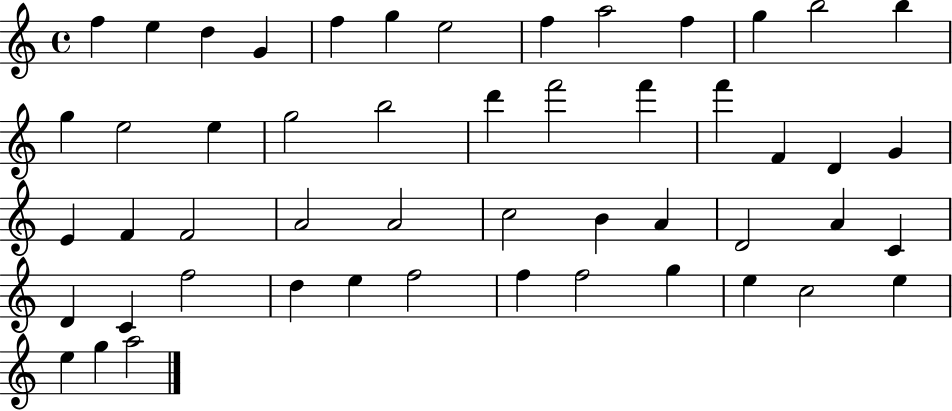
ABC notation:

X:1
T:
M:C
L:1/8
K:C
f2 e2 d2 G2 | f2 g2 e4 | f2 a4 f2 | g2 b4 b2 |
g2 e4 e2 | g4 b4 | d'2 f'4 f'2 | f'2 F2 D2 G2 |
E2 F2 F4 | A4 A4 | c4 B2 A2 | D4 A2 C2 |
D2 C2 f4 | d2 e2 f4 | f2 f4 g2 | e2 c4 e2 |
e2 g2 a4 |]